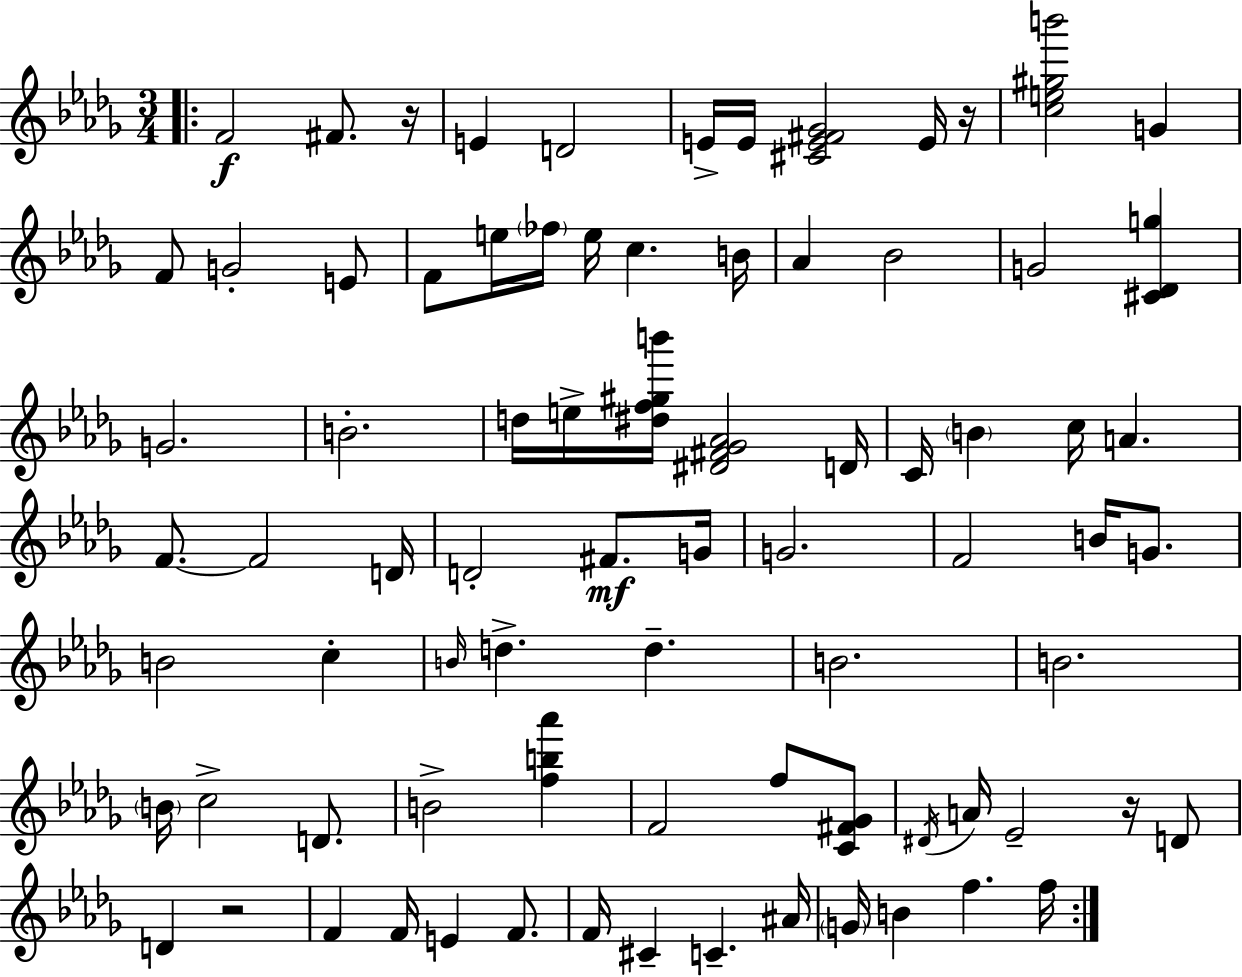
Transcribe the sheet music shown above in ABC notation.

X:1
T:
M:3/4
L:1/8
K:Bbm
|: !f!F4 ^F3/2 z/2 | =E2 =D4 | !accent!=E/2 =E/2 [^C=E^FG]4 =E/2 z/2 | [c=e^g=b']4 =G2 |
F .=G4 =E | F =e/2 _f/2 =e/2 c3 =B/2 | A2 B4 | =G4 [^CD=g]2 |
=G6 | .=B6 | =d/2 !accent!=e/2 [^df^g=b']/2 [^D^F_GA]4 =D/2 | C/2 =B2 c/2 =A3 |
F3/2- F4 =D/2 | .=D4 !mf!^F3/2 =G/2 | =G6 | F4 =B/2 =G3/2 |
=B4 .c2 | {=B/2} !accent!=d3 !tenuto!=d3 | =B6 | =B6 |
=B/2 !accent!c4 =D3/2 | !accent!=B4 [f=ba']2 | F4 f [C^FG] | {/^D/2} =A/2 !tenuto!E4 z/2 =D |
=D2 z4 | F2 F/2 =E2 F3/2 | F/2 !tenuto!^C2 !tenuto!=C3 ^A/2 | =G/2 =B2 f3 f/2 :|